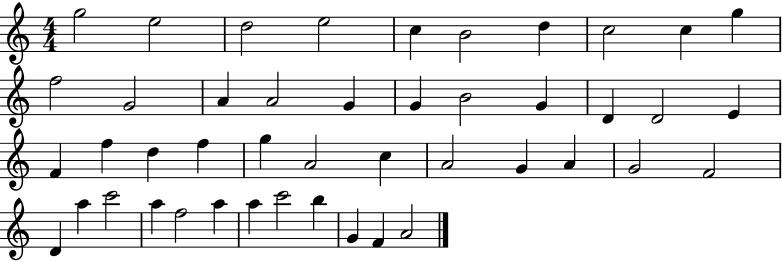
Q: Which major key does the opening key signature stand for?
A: C major